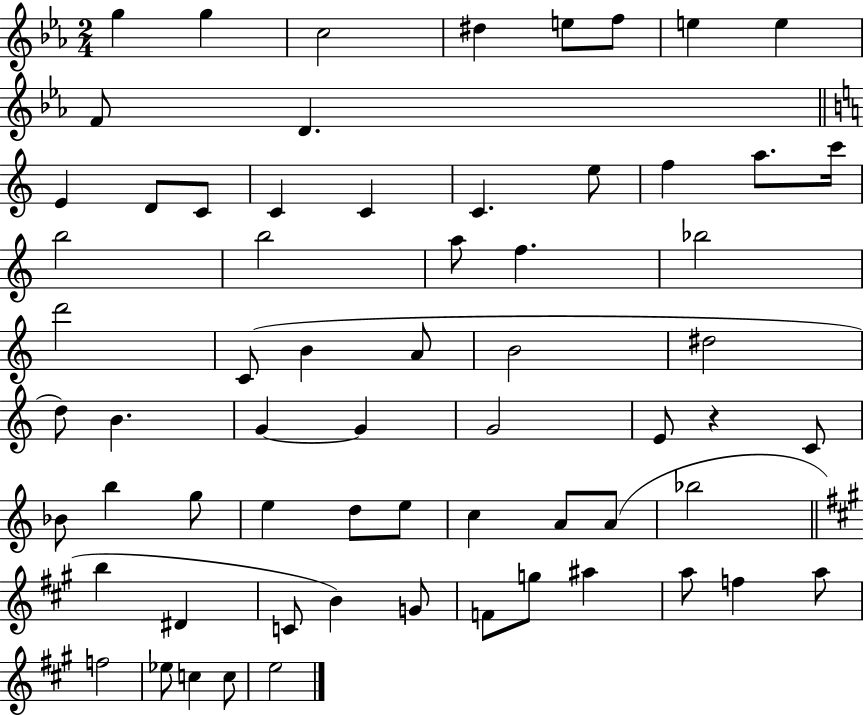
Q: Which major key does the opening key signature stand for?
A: Eb major